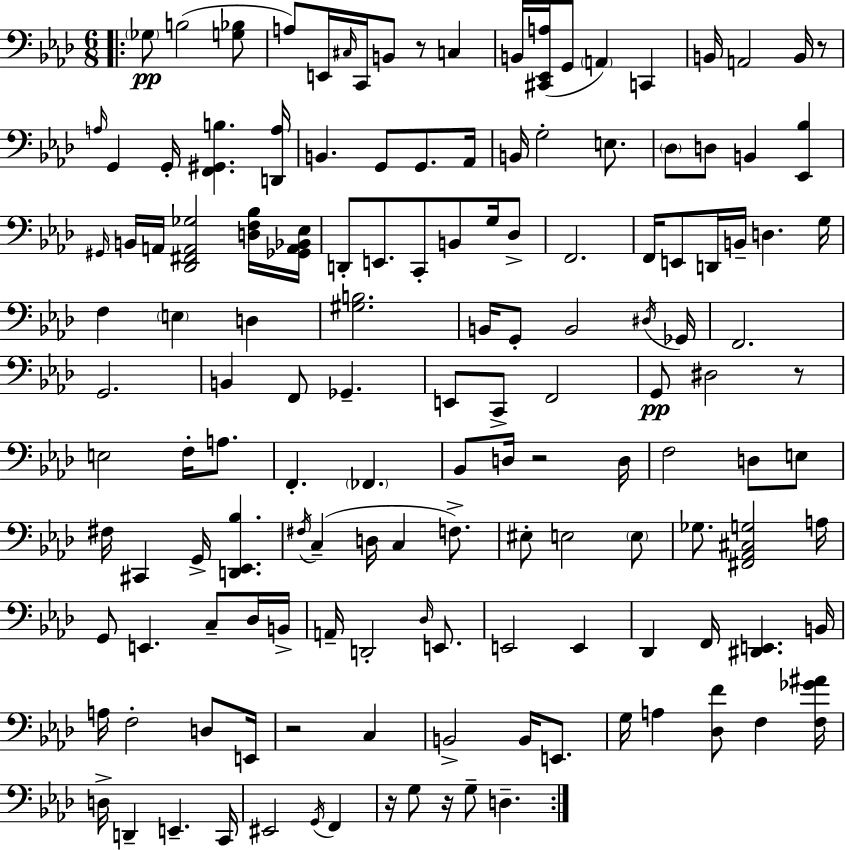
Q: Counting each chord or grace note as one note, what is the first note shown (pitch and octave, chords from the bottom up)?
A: Gb3